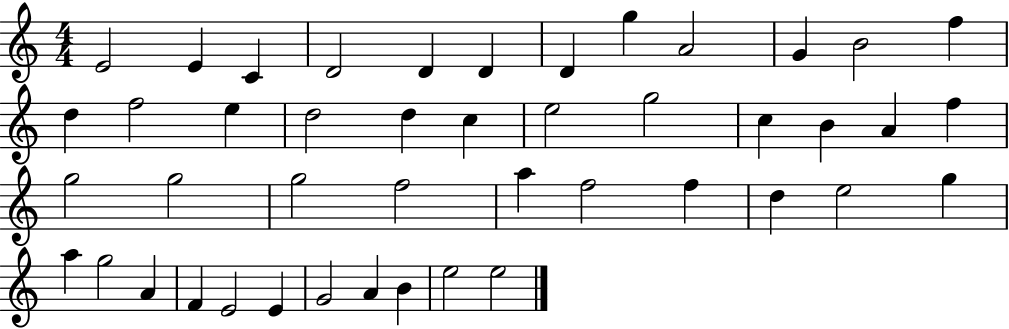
{
  \clef treble
  \numericTimeSignature
  \time 4/4
  \key c \major
  e'2 e'4 c'4 | d'2 d'4 d'4 | d'4 g''4 a'2 | g'4 b'2 f''4 | \break d''4 f''2 e''4 | d''2 d''4 c''4 | e''2 g''2 | c''4 b'4 a'4 f''4 | \break g''2 g''2 | g''2 f''2 | a''4 f''2 f''4 | d''4 e''2 g''4 | \break a''4 g''2 a'4 | f'4 e'2 e'4 | g'2 a'4 b'4 | e''2 e''2 | \break \bar "|."
}